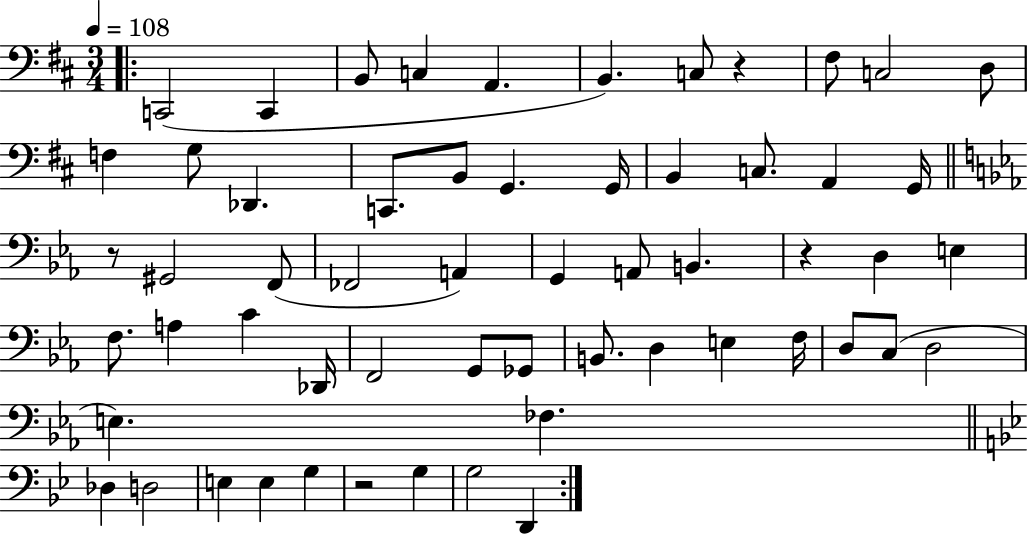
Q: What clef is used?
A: bass